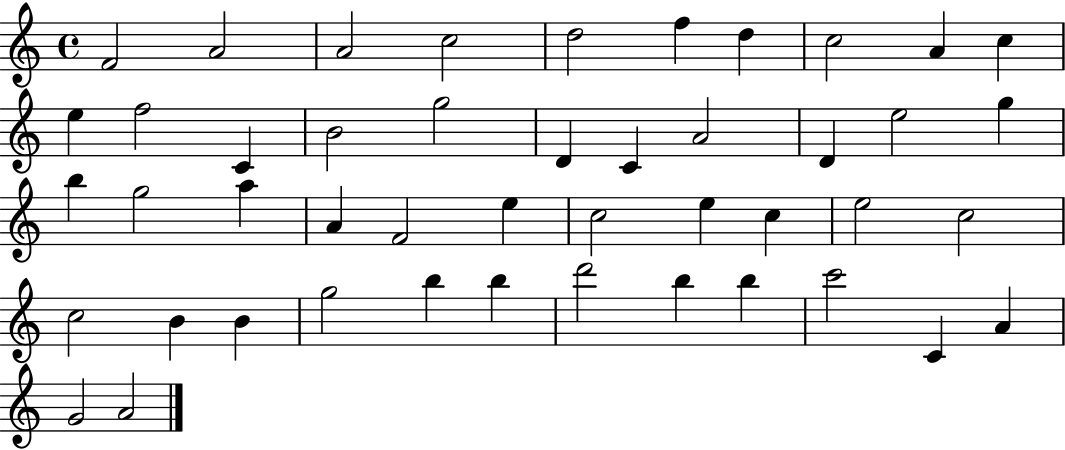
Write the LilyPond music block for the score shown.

{
  \clef treble
  \time 4/4
  \defaultTimeSignature
  \key c \major
  f'2 a'2 | a'2 c''2 | d''2 f''4 d''4 | c''2 a'4 c''4 | \break e''4 f''2 c'4 | b'2 g''2 | d'4 c'4 a'2 | d'4 e''2 g''4 | \break b''4 g''2 a''4 | a'4 f'2 e''4 | c''2 e''4 c''4 | e''2 c''2 | \break c''2 b'4 b'4 | g''2 b''4 b''4 | d'''2 b''4 b''4 | c'''2 c'4 a'4 | \break g'2 a'2 | \bar "|."
}